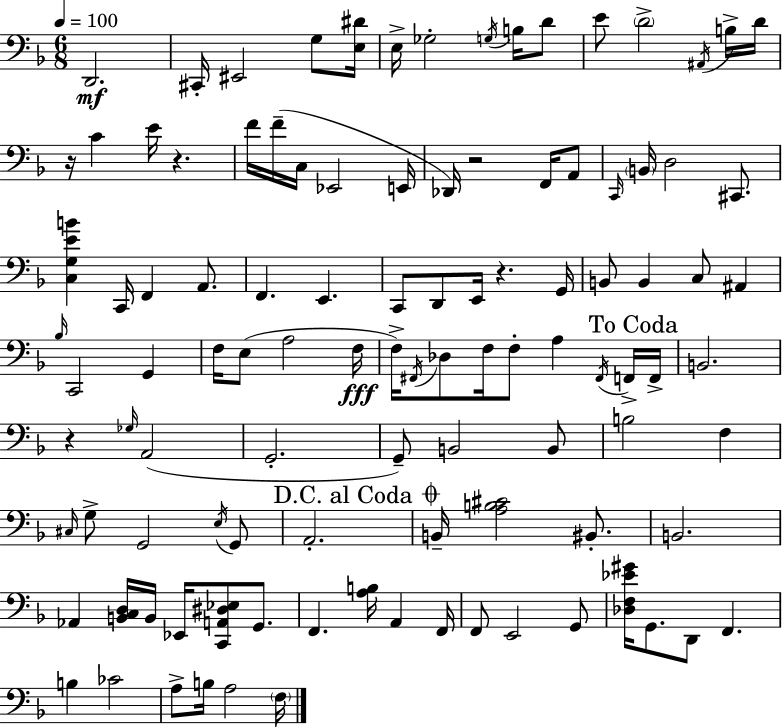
{
  \clef bass
  \numericTimeSignature
  \time 6/8
  \key f \major
  \tempo 4 = 100
  d,2.\mf | cis,16-. eis,2 g8 <e dis'>16 | e16-> ges2-. \acciaccatura { g16 } b16 d'8 | e'8 \parenthesize d'2-> \acciaccatura { ais,16 } b16-> d'16 | \break r16 c'4 e'16 r4. | f'16 f'16--( c16 ees,2 e,16 | des,16) r2 f,16 a,8 | \grace { c,16 } \parenthesize b,16 d2 cis,8. | \break <c g e' b'>4 c,16 f,4 a,8. | f,4. e,4. | c,8 d,8 e,16 r4. g,16 | b,8 b,4 c8 ais,4 | \break \grace { bes16 } c,2 g,4 | f16 e8( a2 f16\fff | f16->) \acciaccatura { fis,16 } des8 f16 f8-. a4 \acciaccatura { fis,16 } f,16-> f,16-> | \once \override Score.RehearsalMark.break-visibility = #begin-of-line-invisible \once \override Score.RehearsalMark.self-alignment-X = #RIGHT \mark "To Coda" b,2. | \break r4 \grace { ges16 }( a,2 | g,2.-. | g,8--) b,2 b,8 | b2 f4 | \break \grace { cis16 } g8-> g,2 \acciaccatura { e16 } g,8 | a,2.-. | \once \override Score.RehearsalMark.break-visibility = #begin-of-line-invisible \once \override Score.RehearsalMark.self-alignment-X = #RIGHT \mark "D.C. al Coda" <>^\markup { \musicglyph "scripts.coda" } b,16-- <a b cis'>2 bis,8.-. | b,2. | \break aes,4 <b, c d>16 b,16 ees,16 <c, a, dis ees>8 g,8. | f,4. <a b>16 a,4 f,16 | f,8 e,2 g,8 | <des f ees' gis'>16 g,8. d,8 f,4. | \break b4 ces'2 | a8-> b16 a2 \parenthesize f16 | \bar "|."
}